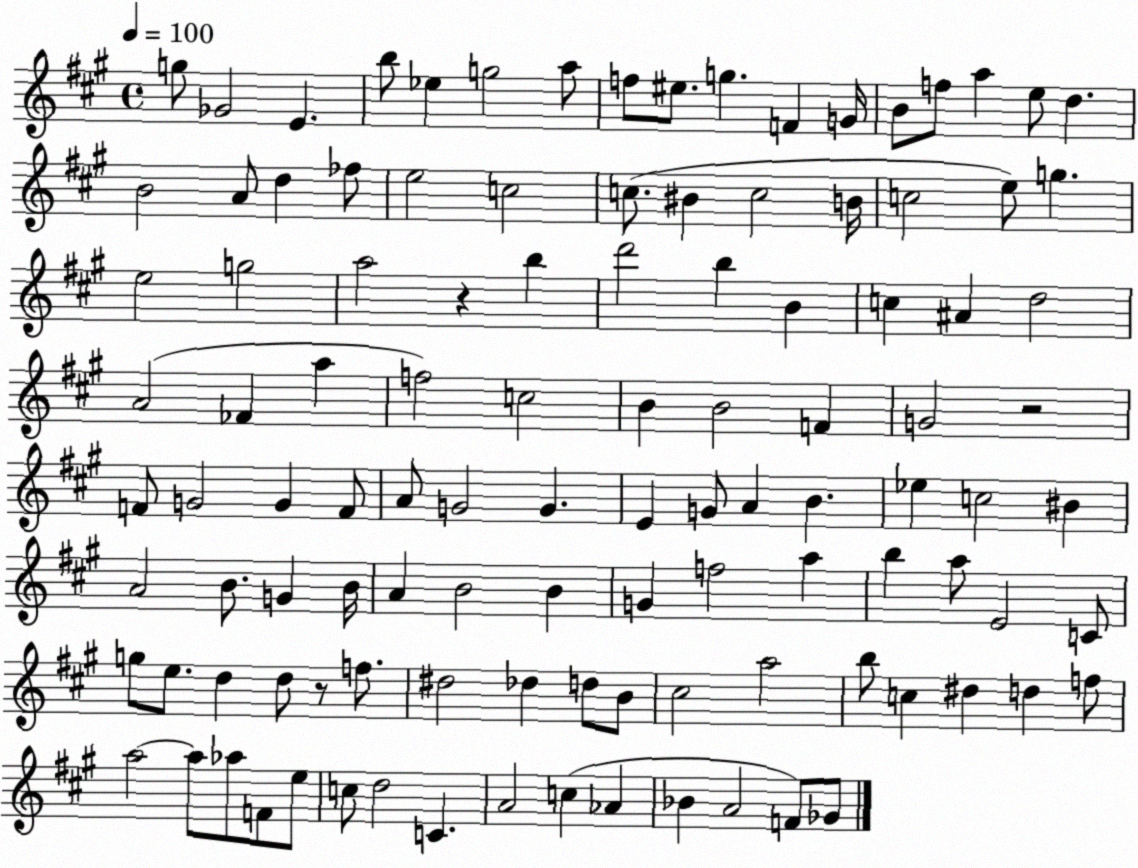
X:1
T:
M:C
L:1/8
Q:1/4=100
K:A
=g _G4 E3 | b _e2 =g4 a | =f ^e3/2 =g3 =F2 =G/2 | B =f a2 e d3 |
B4 A d2 _f | e4 =c4 | (=c3/2 ^B2 =c4 =B/2 | =c4 e) =g3 |
e4 =g4 | a4 z2 b2 | d'4 b2 B2 | =c2 ^A2 d4 |
(A4 _F2 a2 | =f4) =c4 | B2 B4 =F2 | =G4 z4 |
=F =G4 =G2 =F | A =G4 =G3 | E2 =G A2 B3 | _e2 =c4 ^B2 |
A4 B3/2 =G2 B/2 | A2 B4 B2 | =G2 =f4 a2 | b2 a E4 =C |
=g e3/2 d2 d z =f3/2 | ^d4 _d2 =d B | c4 a4 | b =c2 ^d2 =d2 =f |
a4- a _a =F e | =c d4 =C3 | A4 (=c2 _A2 | _B2 A4 =F) _G |]